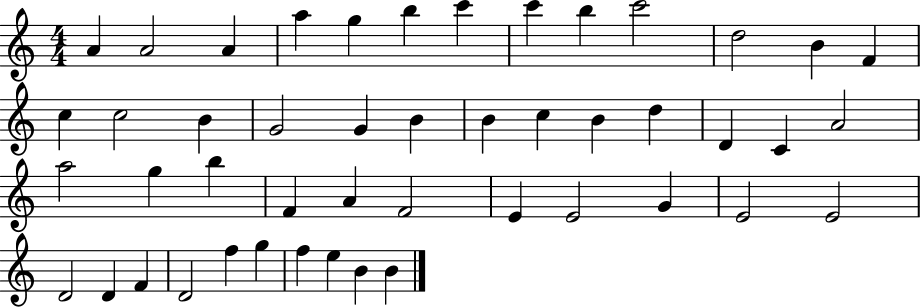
A4/q A4/h A4/q A5/q G5/q B5/q C6/q C6/q B5/q C6/h D5/h B4/q F4/q C5/q C5/h B4/q G4/h G4/q B4/q B4/q C5/q B4/q D5/q D4/q C4/q A4/h A5/h G5/q B5/q F4/q A4/q F4/h E4/q E4/h G4/q E4/h E4/h D4/h D4/q F4/q D4/h F5/q G5/q F5/q E5/q B4/q B4/q